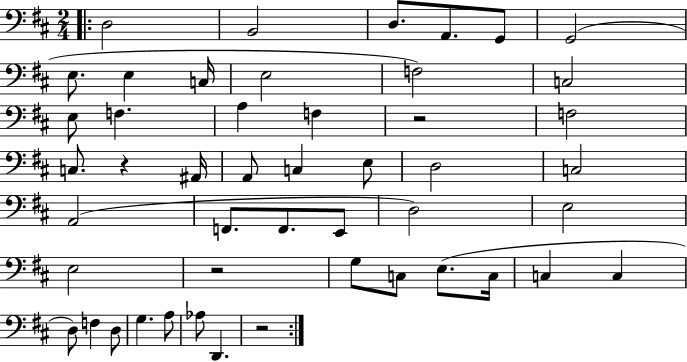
{
  \clef bass
  \numericTimeSignature
  \time 2/4
  \key d \major
  \repeat volta 2 { \bar ".|:" d2 | b,2 | d8. a,8. g,8 | g,2( | \break e8. e4 c16 | e2 | f2) | c2 | \break e8 f4. | a4 f4 | r2 | f2 | \break c8. r4 ais,16 | a,8 c4 e8 | d2 | c2 | \break a,2( | f,8. f,8. e,8 | d2) | e2 | \break e2 | r2 | g8 c8 e8.( c16 | c4 c4 | \break d8) f4 d8 | g4. a8 | aes8 d,4. | r2 | \break }
}